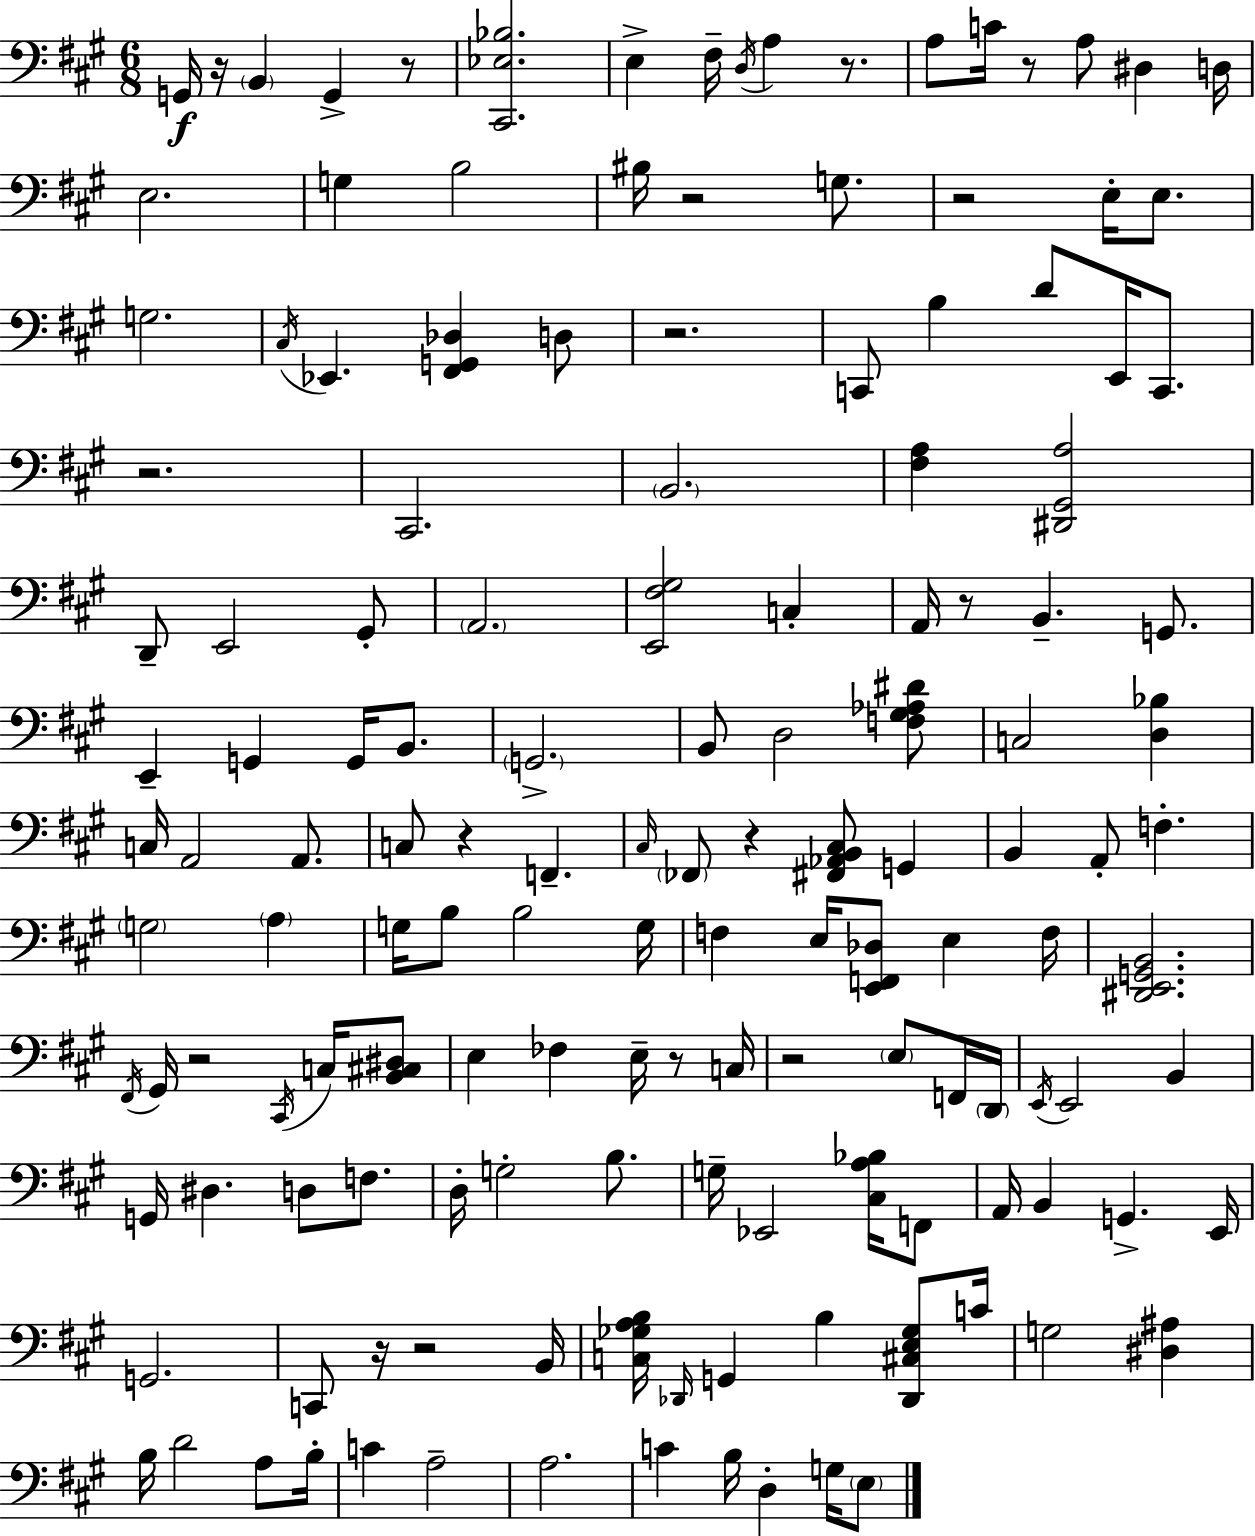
X:1
T:
M:6/8
L:1/8
K:A clef=bass
!f!=G,,/2 z/2 B,,2 !accent!=G,,2 z | [C,,_E,_B,]6 | !accent!E,2 !tenuto!F,/2 {/D,/2} A,2 z3/2 | A, =C/2 z A, ^D,2 =D,/2 |
E,6 | =G,2 B,4 | ^B,/2 z4 =G,3/2 | z4 .E,/2 E,3/2 |
=G,6 | {/C,/2} _E,,3 [F,,=G,,_D,]2 =D, | z6 | =C,, B,2 D E,,/2 =C,,3/2 |
z6 | C,,6 | B,,6 | [F,A,]2 [^D,,G,,A,]4 |
!tenuto!D,, E,,4 .G,, | A,,6 | [E,,F,G,]4 .=C,2 | A,,/2 z !tenuto!B,,3 =G,,3/2 |
!tenuto!E,,2 =G,,2 =G,,/2 B,,3/2 | !accent!=G,,6 | B,, D,4 [=F,G,_A,^D] | =C,4 [D,_B,]2 |
=C,/2 A,,4 A,,3/2 | =C, z2 !tenuto!=F,,3 | {C,/2} _F,, z2 [^F,,_A,,B,,C,] =G,,2 | B,,2 .A,, .=F,3 |
=G,4 A,2 | =G,/2 B, B,4 =G,/2 | =F,2 E,/2 [E,,=F,,_D,] E,2 =F,/2 | [^D,,E,,=G,,B,,]6 |
{/F,,/2} G,,/2 z4 {/C,,/2} =C,/2 [B,,^C,^D,] | E,2 _F,2 !tenuto!E,/2 z =C,/2 | z4 E, =F,,/2 D,,/2 | {/E,,/2} E,,4 B,,2 |
=G,,/2 ^D,3 =D, =F,3/2 | .D,/2 .=G,4 B,3/2 | !tenuto!=G,/2 _E,,4 [C,A,_B,]/2 =F,, | A,,/2 B,,2 !accent!=G,,3 E,,/2 |
=G,,6 | =C,, z/2 z4 B,,/2 | [=C,_G,A,B,]/2 {_D,,/2} =G,,2 B,2 [_D,,^C,E,_G,] =C/2 | =G,4 [^D,^A,]2 |
B,/2 D4 A, .B,/2 | =C2 !tenuto!A,4 | A,6 | =C2 B,/2 .D,2 =G,/2 E, |]